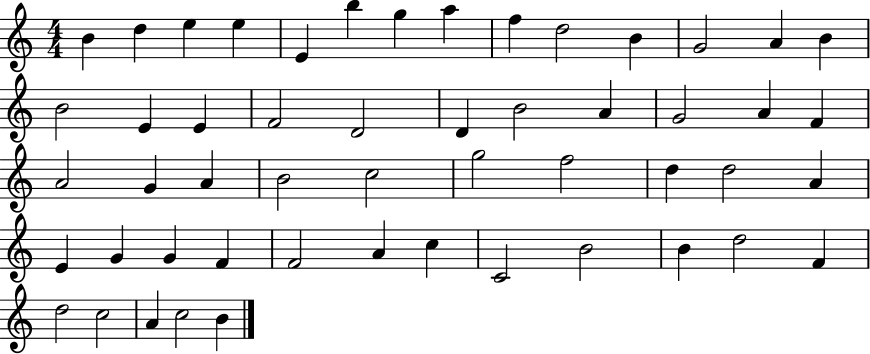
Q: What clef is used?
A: treble